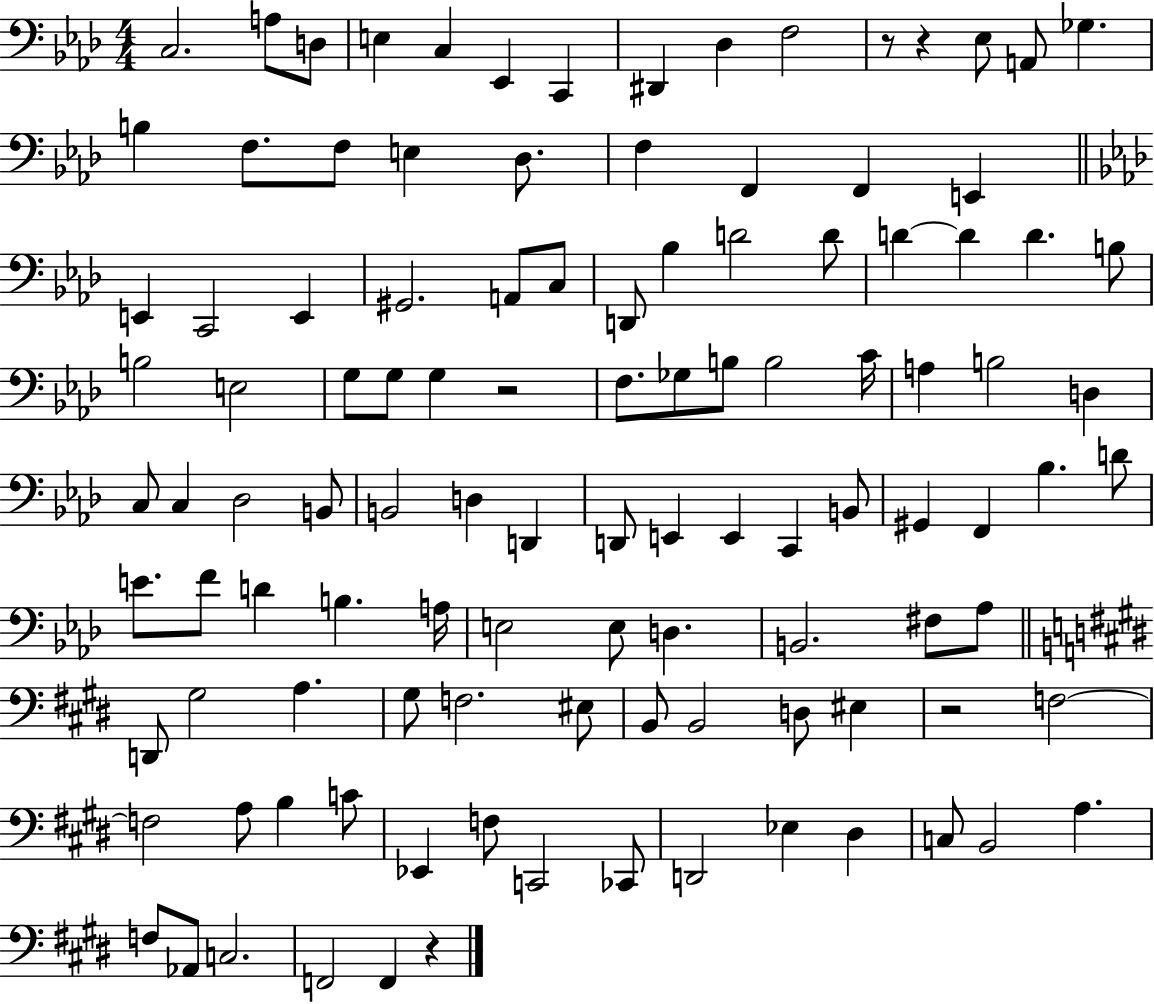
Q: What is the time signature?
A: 4/4